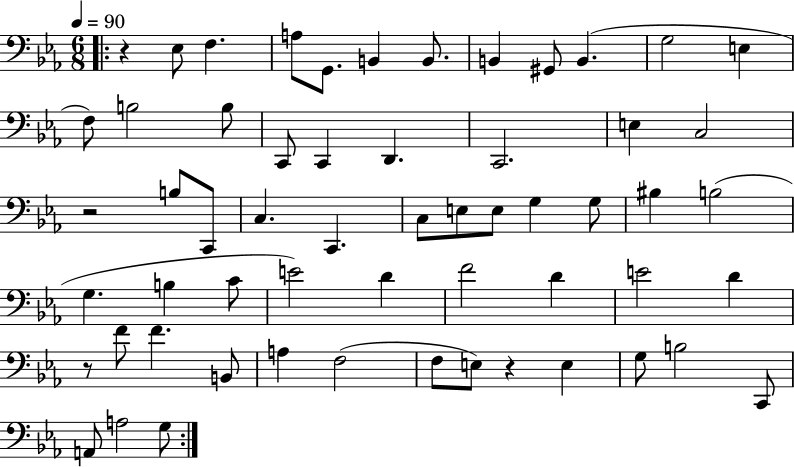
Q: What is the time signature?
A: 6/8